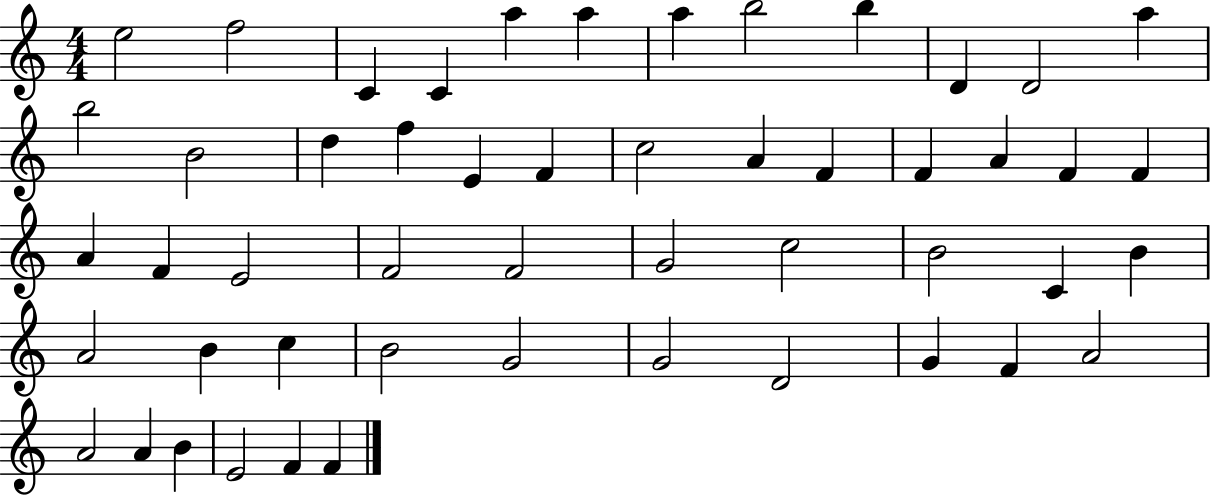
X:1
T:
M:4/4
L:1/8
K:C
e4 f4 | C2 C2 a2 a2 | a2 b4 b2 | D2 D4 a2 |
b4 B4 | d2 f2 E2 F2 | c4 A2 F2 | F2 A2 F2 F2 |
A2 F2 E4 | F4 F4 | G4 c4 | B4 C2 B2 |
A4 B2 c2 | B4 G4 | G4 D4 | G2 F2 A4 |
A4 A2 B2 | E4 F2 F2 |]